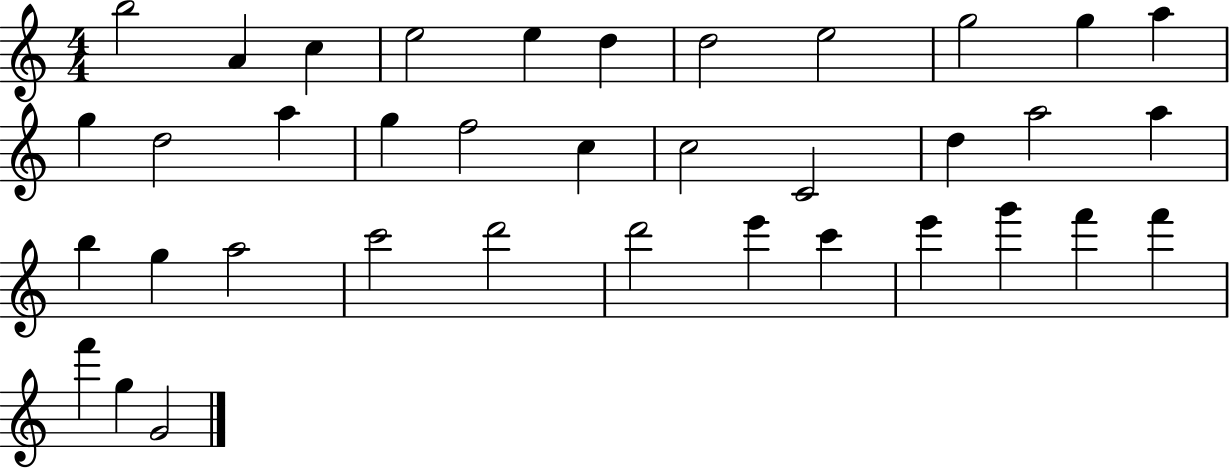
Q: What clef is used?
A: treble